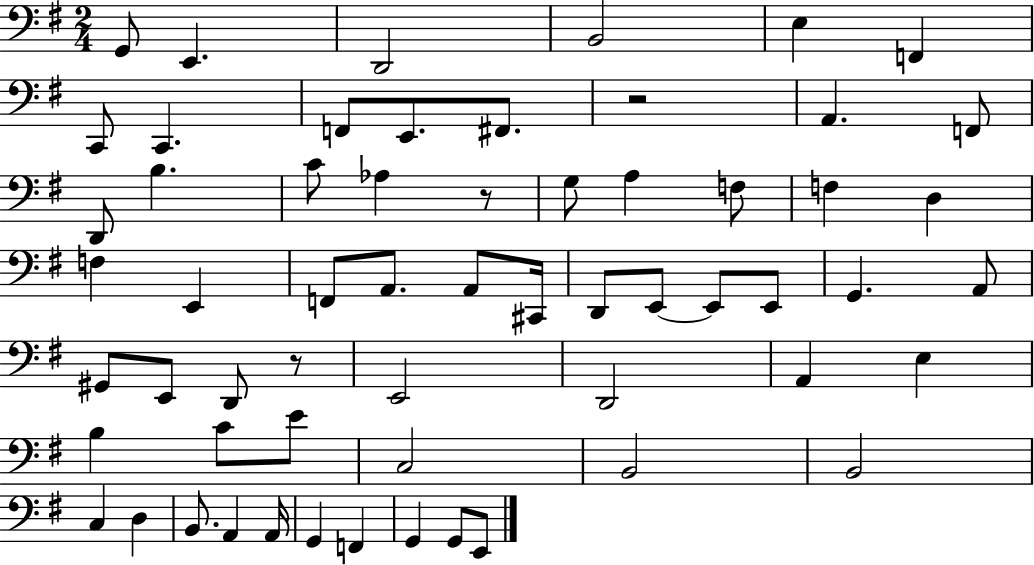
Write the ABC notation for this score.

X:1
T:
M:2/4
L:1/8
K:G clef=bass
G,, E,,3 | D,,4 | B,,4 | E,2 =F,,2 |
C,, C,,3 | =F,, E,,3/2 ^F,,3/2 | z4 | A,,3 =F,, |
D,, B,3 | C _A,2 z | G, A,2 =F, | =F,2 D,2 |
=F,2 E,,2 | =F,, A,,3/2 A,, ^C,,/2 | D,, E,,- E,, E,, | G,,3 A,, |
^G,, E,, D,, z | E,,4 | D,,4 | A,,2 E,2 |
B,2 C E | C,4 | B,,4 | B,,4 |
C,2 D,2 | B,,3/2 A,,2 A,,/2 | G,,2 =F,,2 | G,,2 G,, E,, |]